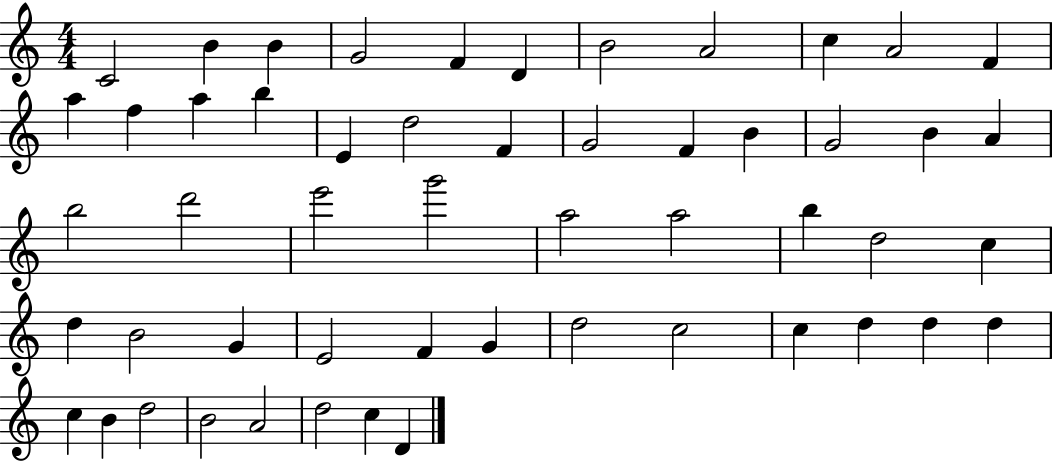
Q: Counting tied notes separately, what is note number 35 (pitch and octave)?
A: B4